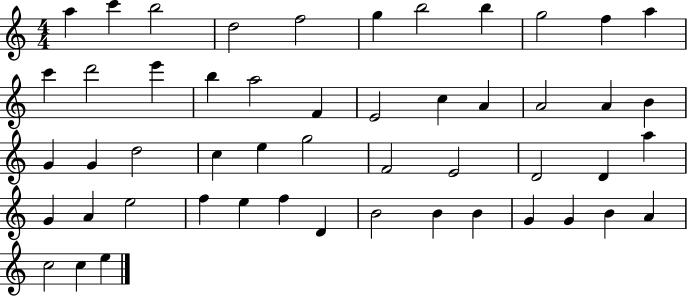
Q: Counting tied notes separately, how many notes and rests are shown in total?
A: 51